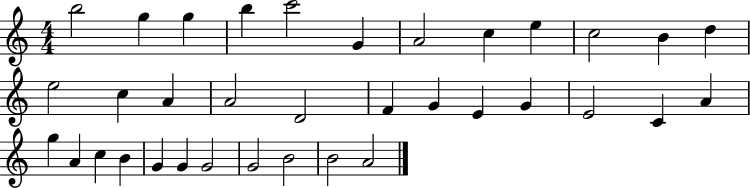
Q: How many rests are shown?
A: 0